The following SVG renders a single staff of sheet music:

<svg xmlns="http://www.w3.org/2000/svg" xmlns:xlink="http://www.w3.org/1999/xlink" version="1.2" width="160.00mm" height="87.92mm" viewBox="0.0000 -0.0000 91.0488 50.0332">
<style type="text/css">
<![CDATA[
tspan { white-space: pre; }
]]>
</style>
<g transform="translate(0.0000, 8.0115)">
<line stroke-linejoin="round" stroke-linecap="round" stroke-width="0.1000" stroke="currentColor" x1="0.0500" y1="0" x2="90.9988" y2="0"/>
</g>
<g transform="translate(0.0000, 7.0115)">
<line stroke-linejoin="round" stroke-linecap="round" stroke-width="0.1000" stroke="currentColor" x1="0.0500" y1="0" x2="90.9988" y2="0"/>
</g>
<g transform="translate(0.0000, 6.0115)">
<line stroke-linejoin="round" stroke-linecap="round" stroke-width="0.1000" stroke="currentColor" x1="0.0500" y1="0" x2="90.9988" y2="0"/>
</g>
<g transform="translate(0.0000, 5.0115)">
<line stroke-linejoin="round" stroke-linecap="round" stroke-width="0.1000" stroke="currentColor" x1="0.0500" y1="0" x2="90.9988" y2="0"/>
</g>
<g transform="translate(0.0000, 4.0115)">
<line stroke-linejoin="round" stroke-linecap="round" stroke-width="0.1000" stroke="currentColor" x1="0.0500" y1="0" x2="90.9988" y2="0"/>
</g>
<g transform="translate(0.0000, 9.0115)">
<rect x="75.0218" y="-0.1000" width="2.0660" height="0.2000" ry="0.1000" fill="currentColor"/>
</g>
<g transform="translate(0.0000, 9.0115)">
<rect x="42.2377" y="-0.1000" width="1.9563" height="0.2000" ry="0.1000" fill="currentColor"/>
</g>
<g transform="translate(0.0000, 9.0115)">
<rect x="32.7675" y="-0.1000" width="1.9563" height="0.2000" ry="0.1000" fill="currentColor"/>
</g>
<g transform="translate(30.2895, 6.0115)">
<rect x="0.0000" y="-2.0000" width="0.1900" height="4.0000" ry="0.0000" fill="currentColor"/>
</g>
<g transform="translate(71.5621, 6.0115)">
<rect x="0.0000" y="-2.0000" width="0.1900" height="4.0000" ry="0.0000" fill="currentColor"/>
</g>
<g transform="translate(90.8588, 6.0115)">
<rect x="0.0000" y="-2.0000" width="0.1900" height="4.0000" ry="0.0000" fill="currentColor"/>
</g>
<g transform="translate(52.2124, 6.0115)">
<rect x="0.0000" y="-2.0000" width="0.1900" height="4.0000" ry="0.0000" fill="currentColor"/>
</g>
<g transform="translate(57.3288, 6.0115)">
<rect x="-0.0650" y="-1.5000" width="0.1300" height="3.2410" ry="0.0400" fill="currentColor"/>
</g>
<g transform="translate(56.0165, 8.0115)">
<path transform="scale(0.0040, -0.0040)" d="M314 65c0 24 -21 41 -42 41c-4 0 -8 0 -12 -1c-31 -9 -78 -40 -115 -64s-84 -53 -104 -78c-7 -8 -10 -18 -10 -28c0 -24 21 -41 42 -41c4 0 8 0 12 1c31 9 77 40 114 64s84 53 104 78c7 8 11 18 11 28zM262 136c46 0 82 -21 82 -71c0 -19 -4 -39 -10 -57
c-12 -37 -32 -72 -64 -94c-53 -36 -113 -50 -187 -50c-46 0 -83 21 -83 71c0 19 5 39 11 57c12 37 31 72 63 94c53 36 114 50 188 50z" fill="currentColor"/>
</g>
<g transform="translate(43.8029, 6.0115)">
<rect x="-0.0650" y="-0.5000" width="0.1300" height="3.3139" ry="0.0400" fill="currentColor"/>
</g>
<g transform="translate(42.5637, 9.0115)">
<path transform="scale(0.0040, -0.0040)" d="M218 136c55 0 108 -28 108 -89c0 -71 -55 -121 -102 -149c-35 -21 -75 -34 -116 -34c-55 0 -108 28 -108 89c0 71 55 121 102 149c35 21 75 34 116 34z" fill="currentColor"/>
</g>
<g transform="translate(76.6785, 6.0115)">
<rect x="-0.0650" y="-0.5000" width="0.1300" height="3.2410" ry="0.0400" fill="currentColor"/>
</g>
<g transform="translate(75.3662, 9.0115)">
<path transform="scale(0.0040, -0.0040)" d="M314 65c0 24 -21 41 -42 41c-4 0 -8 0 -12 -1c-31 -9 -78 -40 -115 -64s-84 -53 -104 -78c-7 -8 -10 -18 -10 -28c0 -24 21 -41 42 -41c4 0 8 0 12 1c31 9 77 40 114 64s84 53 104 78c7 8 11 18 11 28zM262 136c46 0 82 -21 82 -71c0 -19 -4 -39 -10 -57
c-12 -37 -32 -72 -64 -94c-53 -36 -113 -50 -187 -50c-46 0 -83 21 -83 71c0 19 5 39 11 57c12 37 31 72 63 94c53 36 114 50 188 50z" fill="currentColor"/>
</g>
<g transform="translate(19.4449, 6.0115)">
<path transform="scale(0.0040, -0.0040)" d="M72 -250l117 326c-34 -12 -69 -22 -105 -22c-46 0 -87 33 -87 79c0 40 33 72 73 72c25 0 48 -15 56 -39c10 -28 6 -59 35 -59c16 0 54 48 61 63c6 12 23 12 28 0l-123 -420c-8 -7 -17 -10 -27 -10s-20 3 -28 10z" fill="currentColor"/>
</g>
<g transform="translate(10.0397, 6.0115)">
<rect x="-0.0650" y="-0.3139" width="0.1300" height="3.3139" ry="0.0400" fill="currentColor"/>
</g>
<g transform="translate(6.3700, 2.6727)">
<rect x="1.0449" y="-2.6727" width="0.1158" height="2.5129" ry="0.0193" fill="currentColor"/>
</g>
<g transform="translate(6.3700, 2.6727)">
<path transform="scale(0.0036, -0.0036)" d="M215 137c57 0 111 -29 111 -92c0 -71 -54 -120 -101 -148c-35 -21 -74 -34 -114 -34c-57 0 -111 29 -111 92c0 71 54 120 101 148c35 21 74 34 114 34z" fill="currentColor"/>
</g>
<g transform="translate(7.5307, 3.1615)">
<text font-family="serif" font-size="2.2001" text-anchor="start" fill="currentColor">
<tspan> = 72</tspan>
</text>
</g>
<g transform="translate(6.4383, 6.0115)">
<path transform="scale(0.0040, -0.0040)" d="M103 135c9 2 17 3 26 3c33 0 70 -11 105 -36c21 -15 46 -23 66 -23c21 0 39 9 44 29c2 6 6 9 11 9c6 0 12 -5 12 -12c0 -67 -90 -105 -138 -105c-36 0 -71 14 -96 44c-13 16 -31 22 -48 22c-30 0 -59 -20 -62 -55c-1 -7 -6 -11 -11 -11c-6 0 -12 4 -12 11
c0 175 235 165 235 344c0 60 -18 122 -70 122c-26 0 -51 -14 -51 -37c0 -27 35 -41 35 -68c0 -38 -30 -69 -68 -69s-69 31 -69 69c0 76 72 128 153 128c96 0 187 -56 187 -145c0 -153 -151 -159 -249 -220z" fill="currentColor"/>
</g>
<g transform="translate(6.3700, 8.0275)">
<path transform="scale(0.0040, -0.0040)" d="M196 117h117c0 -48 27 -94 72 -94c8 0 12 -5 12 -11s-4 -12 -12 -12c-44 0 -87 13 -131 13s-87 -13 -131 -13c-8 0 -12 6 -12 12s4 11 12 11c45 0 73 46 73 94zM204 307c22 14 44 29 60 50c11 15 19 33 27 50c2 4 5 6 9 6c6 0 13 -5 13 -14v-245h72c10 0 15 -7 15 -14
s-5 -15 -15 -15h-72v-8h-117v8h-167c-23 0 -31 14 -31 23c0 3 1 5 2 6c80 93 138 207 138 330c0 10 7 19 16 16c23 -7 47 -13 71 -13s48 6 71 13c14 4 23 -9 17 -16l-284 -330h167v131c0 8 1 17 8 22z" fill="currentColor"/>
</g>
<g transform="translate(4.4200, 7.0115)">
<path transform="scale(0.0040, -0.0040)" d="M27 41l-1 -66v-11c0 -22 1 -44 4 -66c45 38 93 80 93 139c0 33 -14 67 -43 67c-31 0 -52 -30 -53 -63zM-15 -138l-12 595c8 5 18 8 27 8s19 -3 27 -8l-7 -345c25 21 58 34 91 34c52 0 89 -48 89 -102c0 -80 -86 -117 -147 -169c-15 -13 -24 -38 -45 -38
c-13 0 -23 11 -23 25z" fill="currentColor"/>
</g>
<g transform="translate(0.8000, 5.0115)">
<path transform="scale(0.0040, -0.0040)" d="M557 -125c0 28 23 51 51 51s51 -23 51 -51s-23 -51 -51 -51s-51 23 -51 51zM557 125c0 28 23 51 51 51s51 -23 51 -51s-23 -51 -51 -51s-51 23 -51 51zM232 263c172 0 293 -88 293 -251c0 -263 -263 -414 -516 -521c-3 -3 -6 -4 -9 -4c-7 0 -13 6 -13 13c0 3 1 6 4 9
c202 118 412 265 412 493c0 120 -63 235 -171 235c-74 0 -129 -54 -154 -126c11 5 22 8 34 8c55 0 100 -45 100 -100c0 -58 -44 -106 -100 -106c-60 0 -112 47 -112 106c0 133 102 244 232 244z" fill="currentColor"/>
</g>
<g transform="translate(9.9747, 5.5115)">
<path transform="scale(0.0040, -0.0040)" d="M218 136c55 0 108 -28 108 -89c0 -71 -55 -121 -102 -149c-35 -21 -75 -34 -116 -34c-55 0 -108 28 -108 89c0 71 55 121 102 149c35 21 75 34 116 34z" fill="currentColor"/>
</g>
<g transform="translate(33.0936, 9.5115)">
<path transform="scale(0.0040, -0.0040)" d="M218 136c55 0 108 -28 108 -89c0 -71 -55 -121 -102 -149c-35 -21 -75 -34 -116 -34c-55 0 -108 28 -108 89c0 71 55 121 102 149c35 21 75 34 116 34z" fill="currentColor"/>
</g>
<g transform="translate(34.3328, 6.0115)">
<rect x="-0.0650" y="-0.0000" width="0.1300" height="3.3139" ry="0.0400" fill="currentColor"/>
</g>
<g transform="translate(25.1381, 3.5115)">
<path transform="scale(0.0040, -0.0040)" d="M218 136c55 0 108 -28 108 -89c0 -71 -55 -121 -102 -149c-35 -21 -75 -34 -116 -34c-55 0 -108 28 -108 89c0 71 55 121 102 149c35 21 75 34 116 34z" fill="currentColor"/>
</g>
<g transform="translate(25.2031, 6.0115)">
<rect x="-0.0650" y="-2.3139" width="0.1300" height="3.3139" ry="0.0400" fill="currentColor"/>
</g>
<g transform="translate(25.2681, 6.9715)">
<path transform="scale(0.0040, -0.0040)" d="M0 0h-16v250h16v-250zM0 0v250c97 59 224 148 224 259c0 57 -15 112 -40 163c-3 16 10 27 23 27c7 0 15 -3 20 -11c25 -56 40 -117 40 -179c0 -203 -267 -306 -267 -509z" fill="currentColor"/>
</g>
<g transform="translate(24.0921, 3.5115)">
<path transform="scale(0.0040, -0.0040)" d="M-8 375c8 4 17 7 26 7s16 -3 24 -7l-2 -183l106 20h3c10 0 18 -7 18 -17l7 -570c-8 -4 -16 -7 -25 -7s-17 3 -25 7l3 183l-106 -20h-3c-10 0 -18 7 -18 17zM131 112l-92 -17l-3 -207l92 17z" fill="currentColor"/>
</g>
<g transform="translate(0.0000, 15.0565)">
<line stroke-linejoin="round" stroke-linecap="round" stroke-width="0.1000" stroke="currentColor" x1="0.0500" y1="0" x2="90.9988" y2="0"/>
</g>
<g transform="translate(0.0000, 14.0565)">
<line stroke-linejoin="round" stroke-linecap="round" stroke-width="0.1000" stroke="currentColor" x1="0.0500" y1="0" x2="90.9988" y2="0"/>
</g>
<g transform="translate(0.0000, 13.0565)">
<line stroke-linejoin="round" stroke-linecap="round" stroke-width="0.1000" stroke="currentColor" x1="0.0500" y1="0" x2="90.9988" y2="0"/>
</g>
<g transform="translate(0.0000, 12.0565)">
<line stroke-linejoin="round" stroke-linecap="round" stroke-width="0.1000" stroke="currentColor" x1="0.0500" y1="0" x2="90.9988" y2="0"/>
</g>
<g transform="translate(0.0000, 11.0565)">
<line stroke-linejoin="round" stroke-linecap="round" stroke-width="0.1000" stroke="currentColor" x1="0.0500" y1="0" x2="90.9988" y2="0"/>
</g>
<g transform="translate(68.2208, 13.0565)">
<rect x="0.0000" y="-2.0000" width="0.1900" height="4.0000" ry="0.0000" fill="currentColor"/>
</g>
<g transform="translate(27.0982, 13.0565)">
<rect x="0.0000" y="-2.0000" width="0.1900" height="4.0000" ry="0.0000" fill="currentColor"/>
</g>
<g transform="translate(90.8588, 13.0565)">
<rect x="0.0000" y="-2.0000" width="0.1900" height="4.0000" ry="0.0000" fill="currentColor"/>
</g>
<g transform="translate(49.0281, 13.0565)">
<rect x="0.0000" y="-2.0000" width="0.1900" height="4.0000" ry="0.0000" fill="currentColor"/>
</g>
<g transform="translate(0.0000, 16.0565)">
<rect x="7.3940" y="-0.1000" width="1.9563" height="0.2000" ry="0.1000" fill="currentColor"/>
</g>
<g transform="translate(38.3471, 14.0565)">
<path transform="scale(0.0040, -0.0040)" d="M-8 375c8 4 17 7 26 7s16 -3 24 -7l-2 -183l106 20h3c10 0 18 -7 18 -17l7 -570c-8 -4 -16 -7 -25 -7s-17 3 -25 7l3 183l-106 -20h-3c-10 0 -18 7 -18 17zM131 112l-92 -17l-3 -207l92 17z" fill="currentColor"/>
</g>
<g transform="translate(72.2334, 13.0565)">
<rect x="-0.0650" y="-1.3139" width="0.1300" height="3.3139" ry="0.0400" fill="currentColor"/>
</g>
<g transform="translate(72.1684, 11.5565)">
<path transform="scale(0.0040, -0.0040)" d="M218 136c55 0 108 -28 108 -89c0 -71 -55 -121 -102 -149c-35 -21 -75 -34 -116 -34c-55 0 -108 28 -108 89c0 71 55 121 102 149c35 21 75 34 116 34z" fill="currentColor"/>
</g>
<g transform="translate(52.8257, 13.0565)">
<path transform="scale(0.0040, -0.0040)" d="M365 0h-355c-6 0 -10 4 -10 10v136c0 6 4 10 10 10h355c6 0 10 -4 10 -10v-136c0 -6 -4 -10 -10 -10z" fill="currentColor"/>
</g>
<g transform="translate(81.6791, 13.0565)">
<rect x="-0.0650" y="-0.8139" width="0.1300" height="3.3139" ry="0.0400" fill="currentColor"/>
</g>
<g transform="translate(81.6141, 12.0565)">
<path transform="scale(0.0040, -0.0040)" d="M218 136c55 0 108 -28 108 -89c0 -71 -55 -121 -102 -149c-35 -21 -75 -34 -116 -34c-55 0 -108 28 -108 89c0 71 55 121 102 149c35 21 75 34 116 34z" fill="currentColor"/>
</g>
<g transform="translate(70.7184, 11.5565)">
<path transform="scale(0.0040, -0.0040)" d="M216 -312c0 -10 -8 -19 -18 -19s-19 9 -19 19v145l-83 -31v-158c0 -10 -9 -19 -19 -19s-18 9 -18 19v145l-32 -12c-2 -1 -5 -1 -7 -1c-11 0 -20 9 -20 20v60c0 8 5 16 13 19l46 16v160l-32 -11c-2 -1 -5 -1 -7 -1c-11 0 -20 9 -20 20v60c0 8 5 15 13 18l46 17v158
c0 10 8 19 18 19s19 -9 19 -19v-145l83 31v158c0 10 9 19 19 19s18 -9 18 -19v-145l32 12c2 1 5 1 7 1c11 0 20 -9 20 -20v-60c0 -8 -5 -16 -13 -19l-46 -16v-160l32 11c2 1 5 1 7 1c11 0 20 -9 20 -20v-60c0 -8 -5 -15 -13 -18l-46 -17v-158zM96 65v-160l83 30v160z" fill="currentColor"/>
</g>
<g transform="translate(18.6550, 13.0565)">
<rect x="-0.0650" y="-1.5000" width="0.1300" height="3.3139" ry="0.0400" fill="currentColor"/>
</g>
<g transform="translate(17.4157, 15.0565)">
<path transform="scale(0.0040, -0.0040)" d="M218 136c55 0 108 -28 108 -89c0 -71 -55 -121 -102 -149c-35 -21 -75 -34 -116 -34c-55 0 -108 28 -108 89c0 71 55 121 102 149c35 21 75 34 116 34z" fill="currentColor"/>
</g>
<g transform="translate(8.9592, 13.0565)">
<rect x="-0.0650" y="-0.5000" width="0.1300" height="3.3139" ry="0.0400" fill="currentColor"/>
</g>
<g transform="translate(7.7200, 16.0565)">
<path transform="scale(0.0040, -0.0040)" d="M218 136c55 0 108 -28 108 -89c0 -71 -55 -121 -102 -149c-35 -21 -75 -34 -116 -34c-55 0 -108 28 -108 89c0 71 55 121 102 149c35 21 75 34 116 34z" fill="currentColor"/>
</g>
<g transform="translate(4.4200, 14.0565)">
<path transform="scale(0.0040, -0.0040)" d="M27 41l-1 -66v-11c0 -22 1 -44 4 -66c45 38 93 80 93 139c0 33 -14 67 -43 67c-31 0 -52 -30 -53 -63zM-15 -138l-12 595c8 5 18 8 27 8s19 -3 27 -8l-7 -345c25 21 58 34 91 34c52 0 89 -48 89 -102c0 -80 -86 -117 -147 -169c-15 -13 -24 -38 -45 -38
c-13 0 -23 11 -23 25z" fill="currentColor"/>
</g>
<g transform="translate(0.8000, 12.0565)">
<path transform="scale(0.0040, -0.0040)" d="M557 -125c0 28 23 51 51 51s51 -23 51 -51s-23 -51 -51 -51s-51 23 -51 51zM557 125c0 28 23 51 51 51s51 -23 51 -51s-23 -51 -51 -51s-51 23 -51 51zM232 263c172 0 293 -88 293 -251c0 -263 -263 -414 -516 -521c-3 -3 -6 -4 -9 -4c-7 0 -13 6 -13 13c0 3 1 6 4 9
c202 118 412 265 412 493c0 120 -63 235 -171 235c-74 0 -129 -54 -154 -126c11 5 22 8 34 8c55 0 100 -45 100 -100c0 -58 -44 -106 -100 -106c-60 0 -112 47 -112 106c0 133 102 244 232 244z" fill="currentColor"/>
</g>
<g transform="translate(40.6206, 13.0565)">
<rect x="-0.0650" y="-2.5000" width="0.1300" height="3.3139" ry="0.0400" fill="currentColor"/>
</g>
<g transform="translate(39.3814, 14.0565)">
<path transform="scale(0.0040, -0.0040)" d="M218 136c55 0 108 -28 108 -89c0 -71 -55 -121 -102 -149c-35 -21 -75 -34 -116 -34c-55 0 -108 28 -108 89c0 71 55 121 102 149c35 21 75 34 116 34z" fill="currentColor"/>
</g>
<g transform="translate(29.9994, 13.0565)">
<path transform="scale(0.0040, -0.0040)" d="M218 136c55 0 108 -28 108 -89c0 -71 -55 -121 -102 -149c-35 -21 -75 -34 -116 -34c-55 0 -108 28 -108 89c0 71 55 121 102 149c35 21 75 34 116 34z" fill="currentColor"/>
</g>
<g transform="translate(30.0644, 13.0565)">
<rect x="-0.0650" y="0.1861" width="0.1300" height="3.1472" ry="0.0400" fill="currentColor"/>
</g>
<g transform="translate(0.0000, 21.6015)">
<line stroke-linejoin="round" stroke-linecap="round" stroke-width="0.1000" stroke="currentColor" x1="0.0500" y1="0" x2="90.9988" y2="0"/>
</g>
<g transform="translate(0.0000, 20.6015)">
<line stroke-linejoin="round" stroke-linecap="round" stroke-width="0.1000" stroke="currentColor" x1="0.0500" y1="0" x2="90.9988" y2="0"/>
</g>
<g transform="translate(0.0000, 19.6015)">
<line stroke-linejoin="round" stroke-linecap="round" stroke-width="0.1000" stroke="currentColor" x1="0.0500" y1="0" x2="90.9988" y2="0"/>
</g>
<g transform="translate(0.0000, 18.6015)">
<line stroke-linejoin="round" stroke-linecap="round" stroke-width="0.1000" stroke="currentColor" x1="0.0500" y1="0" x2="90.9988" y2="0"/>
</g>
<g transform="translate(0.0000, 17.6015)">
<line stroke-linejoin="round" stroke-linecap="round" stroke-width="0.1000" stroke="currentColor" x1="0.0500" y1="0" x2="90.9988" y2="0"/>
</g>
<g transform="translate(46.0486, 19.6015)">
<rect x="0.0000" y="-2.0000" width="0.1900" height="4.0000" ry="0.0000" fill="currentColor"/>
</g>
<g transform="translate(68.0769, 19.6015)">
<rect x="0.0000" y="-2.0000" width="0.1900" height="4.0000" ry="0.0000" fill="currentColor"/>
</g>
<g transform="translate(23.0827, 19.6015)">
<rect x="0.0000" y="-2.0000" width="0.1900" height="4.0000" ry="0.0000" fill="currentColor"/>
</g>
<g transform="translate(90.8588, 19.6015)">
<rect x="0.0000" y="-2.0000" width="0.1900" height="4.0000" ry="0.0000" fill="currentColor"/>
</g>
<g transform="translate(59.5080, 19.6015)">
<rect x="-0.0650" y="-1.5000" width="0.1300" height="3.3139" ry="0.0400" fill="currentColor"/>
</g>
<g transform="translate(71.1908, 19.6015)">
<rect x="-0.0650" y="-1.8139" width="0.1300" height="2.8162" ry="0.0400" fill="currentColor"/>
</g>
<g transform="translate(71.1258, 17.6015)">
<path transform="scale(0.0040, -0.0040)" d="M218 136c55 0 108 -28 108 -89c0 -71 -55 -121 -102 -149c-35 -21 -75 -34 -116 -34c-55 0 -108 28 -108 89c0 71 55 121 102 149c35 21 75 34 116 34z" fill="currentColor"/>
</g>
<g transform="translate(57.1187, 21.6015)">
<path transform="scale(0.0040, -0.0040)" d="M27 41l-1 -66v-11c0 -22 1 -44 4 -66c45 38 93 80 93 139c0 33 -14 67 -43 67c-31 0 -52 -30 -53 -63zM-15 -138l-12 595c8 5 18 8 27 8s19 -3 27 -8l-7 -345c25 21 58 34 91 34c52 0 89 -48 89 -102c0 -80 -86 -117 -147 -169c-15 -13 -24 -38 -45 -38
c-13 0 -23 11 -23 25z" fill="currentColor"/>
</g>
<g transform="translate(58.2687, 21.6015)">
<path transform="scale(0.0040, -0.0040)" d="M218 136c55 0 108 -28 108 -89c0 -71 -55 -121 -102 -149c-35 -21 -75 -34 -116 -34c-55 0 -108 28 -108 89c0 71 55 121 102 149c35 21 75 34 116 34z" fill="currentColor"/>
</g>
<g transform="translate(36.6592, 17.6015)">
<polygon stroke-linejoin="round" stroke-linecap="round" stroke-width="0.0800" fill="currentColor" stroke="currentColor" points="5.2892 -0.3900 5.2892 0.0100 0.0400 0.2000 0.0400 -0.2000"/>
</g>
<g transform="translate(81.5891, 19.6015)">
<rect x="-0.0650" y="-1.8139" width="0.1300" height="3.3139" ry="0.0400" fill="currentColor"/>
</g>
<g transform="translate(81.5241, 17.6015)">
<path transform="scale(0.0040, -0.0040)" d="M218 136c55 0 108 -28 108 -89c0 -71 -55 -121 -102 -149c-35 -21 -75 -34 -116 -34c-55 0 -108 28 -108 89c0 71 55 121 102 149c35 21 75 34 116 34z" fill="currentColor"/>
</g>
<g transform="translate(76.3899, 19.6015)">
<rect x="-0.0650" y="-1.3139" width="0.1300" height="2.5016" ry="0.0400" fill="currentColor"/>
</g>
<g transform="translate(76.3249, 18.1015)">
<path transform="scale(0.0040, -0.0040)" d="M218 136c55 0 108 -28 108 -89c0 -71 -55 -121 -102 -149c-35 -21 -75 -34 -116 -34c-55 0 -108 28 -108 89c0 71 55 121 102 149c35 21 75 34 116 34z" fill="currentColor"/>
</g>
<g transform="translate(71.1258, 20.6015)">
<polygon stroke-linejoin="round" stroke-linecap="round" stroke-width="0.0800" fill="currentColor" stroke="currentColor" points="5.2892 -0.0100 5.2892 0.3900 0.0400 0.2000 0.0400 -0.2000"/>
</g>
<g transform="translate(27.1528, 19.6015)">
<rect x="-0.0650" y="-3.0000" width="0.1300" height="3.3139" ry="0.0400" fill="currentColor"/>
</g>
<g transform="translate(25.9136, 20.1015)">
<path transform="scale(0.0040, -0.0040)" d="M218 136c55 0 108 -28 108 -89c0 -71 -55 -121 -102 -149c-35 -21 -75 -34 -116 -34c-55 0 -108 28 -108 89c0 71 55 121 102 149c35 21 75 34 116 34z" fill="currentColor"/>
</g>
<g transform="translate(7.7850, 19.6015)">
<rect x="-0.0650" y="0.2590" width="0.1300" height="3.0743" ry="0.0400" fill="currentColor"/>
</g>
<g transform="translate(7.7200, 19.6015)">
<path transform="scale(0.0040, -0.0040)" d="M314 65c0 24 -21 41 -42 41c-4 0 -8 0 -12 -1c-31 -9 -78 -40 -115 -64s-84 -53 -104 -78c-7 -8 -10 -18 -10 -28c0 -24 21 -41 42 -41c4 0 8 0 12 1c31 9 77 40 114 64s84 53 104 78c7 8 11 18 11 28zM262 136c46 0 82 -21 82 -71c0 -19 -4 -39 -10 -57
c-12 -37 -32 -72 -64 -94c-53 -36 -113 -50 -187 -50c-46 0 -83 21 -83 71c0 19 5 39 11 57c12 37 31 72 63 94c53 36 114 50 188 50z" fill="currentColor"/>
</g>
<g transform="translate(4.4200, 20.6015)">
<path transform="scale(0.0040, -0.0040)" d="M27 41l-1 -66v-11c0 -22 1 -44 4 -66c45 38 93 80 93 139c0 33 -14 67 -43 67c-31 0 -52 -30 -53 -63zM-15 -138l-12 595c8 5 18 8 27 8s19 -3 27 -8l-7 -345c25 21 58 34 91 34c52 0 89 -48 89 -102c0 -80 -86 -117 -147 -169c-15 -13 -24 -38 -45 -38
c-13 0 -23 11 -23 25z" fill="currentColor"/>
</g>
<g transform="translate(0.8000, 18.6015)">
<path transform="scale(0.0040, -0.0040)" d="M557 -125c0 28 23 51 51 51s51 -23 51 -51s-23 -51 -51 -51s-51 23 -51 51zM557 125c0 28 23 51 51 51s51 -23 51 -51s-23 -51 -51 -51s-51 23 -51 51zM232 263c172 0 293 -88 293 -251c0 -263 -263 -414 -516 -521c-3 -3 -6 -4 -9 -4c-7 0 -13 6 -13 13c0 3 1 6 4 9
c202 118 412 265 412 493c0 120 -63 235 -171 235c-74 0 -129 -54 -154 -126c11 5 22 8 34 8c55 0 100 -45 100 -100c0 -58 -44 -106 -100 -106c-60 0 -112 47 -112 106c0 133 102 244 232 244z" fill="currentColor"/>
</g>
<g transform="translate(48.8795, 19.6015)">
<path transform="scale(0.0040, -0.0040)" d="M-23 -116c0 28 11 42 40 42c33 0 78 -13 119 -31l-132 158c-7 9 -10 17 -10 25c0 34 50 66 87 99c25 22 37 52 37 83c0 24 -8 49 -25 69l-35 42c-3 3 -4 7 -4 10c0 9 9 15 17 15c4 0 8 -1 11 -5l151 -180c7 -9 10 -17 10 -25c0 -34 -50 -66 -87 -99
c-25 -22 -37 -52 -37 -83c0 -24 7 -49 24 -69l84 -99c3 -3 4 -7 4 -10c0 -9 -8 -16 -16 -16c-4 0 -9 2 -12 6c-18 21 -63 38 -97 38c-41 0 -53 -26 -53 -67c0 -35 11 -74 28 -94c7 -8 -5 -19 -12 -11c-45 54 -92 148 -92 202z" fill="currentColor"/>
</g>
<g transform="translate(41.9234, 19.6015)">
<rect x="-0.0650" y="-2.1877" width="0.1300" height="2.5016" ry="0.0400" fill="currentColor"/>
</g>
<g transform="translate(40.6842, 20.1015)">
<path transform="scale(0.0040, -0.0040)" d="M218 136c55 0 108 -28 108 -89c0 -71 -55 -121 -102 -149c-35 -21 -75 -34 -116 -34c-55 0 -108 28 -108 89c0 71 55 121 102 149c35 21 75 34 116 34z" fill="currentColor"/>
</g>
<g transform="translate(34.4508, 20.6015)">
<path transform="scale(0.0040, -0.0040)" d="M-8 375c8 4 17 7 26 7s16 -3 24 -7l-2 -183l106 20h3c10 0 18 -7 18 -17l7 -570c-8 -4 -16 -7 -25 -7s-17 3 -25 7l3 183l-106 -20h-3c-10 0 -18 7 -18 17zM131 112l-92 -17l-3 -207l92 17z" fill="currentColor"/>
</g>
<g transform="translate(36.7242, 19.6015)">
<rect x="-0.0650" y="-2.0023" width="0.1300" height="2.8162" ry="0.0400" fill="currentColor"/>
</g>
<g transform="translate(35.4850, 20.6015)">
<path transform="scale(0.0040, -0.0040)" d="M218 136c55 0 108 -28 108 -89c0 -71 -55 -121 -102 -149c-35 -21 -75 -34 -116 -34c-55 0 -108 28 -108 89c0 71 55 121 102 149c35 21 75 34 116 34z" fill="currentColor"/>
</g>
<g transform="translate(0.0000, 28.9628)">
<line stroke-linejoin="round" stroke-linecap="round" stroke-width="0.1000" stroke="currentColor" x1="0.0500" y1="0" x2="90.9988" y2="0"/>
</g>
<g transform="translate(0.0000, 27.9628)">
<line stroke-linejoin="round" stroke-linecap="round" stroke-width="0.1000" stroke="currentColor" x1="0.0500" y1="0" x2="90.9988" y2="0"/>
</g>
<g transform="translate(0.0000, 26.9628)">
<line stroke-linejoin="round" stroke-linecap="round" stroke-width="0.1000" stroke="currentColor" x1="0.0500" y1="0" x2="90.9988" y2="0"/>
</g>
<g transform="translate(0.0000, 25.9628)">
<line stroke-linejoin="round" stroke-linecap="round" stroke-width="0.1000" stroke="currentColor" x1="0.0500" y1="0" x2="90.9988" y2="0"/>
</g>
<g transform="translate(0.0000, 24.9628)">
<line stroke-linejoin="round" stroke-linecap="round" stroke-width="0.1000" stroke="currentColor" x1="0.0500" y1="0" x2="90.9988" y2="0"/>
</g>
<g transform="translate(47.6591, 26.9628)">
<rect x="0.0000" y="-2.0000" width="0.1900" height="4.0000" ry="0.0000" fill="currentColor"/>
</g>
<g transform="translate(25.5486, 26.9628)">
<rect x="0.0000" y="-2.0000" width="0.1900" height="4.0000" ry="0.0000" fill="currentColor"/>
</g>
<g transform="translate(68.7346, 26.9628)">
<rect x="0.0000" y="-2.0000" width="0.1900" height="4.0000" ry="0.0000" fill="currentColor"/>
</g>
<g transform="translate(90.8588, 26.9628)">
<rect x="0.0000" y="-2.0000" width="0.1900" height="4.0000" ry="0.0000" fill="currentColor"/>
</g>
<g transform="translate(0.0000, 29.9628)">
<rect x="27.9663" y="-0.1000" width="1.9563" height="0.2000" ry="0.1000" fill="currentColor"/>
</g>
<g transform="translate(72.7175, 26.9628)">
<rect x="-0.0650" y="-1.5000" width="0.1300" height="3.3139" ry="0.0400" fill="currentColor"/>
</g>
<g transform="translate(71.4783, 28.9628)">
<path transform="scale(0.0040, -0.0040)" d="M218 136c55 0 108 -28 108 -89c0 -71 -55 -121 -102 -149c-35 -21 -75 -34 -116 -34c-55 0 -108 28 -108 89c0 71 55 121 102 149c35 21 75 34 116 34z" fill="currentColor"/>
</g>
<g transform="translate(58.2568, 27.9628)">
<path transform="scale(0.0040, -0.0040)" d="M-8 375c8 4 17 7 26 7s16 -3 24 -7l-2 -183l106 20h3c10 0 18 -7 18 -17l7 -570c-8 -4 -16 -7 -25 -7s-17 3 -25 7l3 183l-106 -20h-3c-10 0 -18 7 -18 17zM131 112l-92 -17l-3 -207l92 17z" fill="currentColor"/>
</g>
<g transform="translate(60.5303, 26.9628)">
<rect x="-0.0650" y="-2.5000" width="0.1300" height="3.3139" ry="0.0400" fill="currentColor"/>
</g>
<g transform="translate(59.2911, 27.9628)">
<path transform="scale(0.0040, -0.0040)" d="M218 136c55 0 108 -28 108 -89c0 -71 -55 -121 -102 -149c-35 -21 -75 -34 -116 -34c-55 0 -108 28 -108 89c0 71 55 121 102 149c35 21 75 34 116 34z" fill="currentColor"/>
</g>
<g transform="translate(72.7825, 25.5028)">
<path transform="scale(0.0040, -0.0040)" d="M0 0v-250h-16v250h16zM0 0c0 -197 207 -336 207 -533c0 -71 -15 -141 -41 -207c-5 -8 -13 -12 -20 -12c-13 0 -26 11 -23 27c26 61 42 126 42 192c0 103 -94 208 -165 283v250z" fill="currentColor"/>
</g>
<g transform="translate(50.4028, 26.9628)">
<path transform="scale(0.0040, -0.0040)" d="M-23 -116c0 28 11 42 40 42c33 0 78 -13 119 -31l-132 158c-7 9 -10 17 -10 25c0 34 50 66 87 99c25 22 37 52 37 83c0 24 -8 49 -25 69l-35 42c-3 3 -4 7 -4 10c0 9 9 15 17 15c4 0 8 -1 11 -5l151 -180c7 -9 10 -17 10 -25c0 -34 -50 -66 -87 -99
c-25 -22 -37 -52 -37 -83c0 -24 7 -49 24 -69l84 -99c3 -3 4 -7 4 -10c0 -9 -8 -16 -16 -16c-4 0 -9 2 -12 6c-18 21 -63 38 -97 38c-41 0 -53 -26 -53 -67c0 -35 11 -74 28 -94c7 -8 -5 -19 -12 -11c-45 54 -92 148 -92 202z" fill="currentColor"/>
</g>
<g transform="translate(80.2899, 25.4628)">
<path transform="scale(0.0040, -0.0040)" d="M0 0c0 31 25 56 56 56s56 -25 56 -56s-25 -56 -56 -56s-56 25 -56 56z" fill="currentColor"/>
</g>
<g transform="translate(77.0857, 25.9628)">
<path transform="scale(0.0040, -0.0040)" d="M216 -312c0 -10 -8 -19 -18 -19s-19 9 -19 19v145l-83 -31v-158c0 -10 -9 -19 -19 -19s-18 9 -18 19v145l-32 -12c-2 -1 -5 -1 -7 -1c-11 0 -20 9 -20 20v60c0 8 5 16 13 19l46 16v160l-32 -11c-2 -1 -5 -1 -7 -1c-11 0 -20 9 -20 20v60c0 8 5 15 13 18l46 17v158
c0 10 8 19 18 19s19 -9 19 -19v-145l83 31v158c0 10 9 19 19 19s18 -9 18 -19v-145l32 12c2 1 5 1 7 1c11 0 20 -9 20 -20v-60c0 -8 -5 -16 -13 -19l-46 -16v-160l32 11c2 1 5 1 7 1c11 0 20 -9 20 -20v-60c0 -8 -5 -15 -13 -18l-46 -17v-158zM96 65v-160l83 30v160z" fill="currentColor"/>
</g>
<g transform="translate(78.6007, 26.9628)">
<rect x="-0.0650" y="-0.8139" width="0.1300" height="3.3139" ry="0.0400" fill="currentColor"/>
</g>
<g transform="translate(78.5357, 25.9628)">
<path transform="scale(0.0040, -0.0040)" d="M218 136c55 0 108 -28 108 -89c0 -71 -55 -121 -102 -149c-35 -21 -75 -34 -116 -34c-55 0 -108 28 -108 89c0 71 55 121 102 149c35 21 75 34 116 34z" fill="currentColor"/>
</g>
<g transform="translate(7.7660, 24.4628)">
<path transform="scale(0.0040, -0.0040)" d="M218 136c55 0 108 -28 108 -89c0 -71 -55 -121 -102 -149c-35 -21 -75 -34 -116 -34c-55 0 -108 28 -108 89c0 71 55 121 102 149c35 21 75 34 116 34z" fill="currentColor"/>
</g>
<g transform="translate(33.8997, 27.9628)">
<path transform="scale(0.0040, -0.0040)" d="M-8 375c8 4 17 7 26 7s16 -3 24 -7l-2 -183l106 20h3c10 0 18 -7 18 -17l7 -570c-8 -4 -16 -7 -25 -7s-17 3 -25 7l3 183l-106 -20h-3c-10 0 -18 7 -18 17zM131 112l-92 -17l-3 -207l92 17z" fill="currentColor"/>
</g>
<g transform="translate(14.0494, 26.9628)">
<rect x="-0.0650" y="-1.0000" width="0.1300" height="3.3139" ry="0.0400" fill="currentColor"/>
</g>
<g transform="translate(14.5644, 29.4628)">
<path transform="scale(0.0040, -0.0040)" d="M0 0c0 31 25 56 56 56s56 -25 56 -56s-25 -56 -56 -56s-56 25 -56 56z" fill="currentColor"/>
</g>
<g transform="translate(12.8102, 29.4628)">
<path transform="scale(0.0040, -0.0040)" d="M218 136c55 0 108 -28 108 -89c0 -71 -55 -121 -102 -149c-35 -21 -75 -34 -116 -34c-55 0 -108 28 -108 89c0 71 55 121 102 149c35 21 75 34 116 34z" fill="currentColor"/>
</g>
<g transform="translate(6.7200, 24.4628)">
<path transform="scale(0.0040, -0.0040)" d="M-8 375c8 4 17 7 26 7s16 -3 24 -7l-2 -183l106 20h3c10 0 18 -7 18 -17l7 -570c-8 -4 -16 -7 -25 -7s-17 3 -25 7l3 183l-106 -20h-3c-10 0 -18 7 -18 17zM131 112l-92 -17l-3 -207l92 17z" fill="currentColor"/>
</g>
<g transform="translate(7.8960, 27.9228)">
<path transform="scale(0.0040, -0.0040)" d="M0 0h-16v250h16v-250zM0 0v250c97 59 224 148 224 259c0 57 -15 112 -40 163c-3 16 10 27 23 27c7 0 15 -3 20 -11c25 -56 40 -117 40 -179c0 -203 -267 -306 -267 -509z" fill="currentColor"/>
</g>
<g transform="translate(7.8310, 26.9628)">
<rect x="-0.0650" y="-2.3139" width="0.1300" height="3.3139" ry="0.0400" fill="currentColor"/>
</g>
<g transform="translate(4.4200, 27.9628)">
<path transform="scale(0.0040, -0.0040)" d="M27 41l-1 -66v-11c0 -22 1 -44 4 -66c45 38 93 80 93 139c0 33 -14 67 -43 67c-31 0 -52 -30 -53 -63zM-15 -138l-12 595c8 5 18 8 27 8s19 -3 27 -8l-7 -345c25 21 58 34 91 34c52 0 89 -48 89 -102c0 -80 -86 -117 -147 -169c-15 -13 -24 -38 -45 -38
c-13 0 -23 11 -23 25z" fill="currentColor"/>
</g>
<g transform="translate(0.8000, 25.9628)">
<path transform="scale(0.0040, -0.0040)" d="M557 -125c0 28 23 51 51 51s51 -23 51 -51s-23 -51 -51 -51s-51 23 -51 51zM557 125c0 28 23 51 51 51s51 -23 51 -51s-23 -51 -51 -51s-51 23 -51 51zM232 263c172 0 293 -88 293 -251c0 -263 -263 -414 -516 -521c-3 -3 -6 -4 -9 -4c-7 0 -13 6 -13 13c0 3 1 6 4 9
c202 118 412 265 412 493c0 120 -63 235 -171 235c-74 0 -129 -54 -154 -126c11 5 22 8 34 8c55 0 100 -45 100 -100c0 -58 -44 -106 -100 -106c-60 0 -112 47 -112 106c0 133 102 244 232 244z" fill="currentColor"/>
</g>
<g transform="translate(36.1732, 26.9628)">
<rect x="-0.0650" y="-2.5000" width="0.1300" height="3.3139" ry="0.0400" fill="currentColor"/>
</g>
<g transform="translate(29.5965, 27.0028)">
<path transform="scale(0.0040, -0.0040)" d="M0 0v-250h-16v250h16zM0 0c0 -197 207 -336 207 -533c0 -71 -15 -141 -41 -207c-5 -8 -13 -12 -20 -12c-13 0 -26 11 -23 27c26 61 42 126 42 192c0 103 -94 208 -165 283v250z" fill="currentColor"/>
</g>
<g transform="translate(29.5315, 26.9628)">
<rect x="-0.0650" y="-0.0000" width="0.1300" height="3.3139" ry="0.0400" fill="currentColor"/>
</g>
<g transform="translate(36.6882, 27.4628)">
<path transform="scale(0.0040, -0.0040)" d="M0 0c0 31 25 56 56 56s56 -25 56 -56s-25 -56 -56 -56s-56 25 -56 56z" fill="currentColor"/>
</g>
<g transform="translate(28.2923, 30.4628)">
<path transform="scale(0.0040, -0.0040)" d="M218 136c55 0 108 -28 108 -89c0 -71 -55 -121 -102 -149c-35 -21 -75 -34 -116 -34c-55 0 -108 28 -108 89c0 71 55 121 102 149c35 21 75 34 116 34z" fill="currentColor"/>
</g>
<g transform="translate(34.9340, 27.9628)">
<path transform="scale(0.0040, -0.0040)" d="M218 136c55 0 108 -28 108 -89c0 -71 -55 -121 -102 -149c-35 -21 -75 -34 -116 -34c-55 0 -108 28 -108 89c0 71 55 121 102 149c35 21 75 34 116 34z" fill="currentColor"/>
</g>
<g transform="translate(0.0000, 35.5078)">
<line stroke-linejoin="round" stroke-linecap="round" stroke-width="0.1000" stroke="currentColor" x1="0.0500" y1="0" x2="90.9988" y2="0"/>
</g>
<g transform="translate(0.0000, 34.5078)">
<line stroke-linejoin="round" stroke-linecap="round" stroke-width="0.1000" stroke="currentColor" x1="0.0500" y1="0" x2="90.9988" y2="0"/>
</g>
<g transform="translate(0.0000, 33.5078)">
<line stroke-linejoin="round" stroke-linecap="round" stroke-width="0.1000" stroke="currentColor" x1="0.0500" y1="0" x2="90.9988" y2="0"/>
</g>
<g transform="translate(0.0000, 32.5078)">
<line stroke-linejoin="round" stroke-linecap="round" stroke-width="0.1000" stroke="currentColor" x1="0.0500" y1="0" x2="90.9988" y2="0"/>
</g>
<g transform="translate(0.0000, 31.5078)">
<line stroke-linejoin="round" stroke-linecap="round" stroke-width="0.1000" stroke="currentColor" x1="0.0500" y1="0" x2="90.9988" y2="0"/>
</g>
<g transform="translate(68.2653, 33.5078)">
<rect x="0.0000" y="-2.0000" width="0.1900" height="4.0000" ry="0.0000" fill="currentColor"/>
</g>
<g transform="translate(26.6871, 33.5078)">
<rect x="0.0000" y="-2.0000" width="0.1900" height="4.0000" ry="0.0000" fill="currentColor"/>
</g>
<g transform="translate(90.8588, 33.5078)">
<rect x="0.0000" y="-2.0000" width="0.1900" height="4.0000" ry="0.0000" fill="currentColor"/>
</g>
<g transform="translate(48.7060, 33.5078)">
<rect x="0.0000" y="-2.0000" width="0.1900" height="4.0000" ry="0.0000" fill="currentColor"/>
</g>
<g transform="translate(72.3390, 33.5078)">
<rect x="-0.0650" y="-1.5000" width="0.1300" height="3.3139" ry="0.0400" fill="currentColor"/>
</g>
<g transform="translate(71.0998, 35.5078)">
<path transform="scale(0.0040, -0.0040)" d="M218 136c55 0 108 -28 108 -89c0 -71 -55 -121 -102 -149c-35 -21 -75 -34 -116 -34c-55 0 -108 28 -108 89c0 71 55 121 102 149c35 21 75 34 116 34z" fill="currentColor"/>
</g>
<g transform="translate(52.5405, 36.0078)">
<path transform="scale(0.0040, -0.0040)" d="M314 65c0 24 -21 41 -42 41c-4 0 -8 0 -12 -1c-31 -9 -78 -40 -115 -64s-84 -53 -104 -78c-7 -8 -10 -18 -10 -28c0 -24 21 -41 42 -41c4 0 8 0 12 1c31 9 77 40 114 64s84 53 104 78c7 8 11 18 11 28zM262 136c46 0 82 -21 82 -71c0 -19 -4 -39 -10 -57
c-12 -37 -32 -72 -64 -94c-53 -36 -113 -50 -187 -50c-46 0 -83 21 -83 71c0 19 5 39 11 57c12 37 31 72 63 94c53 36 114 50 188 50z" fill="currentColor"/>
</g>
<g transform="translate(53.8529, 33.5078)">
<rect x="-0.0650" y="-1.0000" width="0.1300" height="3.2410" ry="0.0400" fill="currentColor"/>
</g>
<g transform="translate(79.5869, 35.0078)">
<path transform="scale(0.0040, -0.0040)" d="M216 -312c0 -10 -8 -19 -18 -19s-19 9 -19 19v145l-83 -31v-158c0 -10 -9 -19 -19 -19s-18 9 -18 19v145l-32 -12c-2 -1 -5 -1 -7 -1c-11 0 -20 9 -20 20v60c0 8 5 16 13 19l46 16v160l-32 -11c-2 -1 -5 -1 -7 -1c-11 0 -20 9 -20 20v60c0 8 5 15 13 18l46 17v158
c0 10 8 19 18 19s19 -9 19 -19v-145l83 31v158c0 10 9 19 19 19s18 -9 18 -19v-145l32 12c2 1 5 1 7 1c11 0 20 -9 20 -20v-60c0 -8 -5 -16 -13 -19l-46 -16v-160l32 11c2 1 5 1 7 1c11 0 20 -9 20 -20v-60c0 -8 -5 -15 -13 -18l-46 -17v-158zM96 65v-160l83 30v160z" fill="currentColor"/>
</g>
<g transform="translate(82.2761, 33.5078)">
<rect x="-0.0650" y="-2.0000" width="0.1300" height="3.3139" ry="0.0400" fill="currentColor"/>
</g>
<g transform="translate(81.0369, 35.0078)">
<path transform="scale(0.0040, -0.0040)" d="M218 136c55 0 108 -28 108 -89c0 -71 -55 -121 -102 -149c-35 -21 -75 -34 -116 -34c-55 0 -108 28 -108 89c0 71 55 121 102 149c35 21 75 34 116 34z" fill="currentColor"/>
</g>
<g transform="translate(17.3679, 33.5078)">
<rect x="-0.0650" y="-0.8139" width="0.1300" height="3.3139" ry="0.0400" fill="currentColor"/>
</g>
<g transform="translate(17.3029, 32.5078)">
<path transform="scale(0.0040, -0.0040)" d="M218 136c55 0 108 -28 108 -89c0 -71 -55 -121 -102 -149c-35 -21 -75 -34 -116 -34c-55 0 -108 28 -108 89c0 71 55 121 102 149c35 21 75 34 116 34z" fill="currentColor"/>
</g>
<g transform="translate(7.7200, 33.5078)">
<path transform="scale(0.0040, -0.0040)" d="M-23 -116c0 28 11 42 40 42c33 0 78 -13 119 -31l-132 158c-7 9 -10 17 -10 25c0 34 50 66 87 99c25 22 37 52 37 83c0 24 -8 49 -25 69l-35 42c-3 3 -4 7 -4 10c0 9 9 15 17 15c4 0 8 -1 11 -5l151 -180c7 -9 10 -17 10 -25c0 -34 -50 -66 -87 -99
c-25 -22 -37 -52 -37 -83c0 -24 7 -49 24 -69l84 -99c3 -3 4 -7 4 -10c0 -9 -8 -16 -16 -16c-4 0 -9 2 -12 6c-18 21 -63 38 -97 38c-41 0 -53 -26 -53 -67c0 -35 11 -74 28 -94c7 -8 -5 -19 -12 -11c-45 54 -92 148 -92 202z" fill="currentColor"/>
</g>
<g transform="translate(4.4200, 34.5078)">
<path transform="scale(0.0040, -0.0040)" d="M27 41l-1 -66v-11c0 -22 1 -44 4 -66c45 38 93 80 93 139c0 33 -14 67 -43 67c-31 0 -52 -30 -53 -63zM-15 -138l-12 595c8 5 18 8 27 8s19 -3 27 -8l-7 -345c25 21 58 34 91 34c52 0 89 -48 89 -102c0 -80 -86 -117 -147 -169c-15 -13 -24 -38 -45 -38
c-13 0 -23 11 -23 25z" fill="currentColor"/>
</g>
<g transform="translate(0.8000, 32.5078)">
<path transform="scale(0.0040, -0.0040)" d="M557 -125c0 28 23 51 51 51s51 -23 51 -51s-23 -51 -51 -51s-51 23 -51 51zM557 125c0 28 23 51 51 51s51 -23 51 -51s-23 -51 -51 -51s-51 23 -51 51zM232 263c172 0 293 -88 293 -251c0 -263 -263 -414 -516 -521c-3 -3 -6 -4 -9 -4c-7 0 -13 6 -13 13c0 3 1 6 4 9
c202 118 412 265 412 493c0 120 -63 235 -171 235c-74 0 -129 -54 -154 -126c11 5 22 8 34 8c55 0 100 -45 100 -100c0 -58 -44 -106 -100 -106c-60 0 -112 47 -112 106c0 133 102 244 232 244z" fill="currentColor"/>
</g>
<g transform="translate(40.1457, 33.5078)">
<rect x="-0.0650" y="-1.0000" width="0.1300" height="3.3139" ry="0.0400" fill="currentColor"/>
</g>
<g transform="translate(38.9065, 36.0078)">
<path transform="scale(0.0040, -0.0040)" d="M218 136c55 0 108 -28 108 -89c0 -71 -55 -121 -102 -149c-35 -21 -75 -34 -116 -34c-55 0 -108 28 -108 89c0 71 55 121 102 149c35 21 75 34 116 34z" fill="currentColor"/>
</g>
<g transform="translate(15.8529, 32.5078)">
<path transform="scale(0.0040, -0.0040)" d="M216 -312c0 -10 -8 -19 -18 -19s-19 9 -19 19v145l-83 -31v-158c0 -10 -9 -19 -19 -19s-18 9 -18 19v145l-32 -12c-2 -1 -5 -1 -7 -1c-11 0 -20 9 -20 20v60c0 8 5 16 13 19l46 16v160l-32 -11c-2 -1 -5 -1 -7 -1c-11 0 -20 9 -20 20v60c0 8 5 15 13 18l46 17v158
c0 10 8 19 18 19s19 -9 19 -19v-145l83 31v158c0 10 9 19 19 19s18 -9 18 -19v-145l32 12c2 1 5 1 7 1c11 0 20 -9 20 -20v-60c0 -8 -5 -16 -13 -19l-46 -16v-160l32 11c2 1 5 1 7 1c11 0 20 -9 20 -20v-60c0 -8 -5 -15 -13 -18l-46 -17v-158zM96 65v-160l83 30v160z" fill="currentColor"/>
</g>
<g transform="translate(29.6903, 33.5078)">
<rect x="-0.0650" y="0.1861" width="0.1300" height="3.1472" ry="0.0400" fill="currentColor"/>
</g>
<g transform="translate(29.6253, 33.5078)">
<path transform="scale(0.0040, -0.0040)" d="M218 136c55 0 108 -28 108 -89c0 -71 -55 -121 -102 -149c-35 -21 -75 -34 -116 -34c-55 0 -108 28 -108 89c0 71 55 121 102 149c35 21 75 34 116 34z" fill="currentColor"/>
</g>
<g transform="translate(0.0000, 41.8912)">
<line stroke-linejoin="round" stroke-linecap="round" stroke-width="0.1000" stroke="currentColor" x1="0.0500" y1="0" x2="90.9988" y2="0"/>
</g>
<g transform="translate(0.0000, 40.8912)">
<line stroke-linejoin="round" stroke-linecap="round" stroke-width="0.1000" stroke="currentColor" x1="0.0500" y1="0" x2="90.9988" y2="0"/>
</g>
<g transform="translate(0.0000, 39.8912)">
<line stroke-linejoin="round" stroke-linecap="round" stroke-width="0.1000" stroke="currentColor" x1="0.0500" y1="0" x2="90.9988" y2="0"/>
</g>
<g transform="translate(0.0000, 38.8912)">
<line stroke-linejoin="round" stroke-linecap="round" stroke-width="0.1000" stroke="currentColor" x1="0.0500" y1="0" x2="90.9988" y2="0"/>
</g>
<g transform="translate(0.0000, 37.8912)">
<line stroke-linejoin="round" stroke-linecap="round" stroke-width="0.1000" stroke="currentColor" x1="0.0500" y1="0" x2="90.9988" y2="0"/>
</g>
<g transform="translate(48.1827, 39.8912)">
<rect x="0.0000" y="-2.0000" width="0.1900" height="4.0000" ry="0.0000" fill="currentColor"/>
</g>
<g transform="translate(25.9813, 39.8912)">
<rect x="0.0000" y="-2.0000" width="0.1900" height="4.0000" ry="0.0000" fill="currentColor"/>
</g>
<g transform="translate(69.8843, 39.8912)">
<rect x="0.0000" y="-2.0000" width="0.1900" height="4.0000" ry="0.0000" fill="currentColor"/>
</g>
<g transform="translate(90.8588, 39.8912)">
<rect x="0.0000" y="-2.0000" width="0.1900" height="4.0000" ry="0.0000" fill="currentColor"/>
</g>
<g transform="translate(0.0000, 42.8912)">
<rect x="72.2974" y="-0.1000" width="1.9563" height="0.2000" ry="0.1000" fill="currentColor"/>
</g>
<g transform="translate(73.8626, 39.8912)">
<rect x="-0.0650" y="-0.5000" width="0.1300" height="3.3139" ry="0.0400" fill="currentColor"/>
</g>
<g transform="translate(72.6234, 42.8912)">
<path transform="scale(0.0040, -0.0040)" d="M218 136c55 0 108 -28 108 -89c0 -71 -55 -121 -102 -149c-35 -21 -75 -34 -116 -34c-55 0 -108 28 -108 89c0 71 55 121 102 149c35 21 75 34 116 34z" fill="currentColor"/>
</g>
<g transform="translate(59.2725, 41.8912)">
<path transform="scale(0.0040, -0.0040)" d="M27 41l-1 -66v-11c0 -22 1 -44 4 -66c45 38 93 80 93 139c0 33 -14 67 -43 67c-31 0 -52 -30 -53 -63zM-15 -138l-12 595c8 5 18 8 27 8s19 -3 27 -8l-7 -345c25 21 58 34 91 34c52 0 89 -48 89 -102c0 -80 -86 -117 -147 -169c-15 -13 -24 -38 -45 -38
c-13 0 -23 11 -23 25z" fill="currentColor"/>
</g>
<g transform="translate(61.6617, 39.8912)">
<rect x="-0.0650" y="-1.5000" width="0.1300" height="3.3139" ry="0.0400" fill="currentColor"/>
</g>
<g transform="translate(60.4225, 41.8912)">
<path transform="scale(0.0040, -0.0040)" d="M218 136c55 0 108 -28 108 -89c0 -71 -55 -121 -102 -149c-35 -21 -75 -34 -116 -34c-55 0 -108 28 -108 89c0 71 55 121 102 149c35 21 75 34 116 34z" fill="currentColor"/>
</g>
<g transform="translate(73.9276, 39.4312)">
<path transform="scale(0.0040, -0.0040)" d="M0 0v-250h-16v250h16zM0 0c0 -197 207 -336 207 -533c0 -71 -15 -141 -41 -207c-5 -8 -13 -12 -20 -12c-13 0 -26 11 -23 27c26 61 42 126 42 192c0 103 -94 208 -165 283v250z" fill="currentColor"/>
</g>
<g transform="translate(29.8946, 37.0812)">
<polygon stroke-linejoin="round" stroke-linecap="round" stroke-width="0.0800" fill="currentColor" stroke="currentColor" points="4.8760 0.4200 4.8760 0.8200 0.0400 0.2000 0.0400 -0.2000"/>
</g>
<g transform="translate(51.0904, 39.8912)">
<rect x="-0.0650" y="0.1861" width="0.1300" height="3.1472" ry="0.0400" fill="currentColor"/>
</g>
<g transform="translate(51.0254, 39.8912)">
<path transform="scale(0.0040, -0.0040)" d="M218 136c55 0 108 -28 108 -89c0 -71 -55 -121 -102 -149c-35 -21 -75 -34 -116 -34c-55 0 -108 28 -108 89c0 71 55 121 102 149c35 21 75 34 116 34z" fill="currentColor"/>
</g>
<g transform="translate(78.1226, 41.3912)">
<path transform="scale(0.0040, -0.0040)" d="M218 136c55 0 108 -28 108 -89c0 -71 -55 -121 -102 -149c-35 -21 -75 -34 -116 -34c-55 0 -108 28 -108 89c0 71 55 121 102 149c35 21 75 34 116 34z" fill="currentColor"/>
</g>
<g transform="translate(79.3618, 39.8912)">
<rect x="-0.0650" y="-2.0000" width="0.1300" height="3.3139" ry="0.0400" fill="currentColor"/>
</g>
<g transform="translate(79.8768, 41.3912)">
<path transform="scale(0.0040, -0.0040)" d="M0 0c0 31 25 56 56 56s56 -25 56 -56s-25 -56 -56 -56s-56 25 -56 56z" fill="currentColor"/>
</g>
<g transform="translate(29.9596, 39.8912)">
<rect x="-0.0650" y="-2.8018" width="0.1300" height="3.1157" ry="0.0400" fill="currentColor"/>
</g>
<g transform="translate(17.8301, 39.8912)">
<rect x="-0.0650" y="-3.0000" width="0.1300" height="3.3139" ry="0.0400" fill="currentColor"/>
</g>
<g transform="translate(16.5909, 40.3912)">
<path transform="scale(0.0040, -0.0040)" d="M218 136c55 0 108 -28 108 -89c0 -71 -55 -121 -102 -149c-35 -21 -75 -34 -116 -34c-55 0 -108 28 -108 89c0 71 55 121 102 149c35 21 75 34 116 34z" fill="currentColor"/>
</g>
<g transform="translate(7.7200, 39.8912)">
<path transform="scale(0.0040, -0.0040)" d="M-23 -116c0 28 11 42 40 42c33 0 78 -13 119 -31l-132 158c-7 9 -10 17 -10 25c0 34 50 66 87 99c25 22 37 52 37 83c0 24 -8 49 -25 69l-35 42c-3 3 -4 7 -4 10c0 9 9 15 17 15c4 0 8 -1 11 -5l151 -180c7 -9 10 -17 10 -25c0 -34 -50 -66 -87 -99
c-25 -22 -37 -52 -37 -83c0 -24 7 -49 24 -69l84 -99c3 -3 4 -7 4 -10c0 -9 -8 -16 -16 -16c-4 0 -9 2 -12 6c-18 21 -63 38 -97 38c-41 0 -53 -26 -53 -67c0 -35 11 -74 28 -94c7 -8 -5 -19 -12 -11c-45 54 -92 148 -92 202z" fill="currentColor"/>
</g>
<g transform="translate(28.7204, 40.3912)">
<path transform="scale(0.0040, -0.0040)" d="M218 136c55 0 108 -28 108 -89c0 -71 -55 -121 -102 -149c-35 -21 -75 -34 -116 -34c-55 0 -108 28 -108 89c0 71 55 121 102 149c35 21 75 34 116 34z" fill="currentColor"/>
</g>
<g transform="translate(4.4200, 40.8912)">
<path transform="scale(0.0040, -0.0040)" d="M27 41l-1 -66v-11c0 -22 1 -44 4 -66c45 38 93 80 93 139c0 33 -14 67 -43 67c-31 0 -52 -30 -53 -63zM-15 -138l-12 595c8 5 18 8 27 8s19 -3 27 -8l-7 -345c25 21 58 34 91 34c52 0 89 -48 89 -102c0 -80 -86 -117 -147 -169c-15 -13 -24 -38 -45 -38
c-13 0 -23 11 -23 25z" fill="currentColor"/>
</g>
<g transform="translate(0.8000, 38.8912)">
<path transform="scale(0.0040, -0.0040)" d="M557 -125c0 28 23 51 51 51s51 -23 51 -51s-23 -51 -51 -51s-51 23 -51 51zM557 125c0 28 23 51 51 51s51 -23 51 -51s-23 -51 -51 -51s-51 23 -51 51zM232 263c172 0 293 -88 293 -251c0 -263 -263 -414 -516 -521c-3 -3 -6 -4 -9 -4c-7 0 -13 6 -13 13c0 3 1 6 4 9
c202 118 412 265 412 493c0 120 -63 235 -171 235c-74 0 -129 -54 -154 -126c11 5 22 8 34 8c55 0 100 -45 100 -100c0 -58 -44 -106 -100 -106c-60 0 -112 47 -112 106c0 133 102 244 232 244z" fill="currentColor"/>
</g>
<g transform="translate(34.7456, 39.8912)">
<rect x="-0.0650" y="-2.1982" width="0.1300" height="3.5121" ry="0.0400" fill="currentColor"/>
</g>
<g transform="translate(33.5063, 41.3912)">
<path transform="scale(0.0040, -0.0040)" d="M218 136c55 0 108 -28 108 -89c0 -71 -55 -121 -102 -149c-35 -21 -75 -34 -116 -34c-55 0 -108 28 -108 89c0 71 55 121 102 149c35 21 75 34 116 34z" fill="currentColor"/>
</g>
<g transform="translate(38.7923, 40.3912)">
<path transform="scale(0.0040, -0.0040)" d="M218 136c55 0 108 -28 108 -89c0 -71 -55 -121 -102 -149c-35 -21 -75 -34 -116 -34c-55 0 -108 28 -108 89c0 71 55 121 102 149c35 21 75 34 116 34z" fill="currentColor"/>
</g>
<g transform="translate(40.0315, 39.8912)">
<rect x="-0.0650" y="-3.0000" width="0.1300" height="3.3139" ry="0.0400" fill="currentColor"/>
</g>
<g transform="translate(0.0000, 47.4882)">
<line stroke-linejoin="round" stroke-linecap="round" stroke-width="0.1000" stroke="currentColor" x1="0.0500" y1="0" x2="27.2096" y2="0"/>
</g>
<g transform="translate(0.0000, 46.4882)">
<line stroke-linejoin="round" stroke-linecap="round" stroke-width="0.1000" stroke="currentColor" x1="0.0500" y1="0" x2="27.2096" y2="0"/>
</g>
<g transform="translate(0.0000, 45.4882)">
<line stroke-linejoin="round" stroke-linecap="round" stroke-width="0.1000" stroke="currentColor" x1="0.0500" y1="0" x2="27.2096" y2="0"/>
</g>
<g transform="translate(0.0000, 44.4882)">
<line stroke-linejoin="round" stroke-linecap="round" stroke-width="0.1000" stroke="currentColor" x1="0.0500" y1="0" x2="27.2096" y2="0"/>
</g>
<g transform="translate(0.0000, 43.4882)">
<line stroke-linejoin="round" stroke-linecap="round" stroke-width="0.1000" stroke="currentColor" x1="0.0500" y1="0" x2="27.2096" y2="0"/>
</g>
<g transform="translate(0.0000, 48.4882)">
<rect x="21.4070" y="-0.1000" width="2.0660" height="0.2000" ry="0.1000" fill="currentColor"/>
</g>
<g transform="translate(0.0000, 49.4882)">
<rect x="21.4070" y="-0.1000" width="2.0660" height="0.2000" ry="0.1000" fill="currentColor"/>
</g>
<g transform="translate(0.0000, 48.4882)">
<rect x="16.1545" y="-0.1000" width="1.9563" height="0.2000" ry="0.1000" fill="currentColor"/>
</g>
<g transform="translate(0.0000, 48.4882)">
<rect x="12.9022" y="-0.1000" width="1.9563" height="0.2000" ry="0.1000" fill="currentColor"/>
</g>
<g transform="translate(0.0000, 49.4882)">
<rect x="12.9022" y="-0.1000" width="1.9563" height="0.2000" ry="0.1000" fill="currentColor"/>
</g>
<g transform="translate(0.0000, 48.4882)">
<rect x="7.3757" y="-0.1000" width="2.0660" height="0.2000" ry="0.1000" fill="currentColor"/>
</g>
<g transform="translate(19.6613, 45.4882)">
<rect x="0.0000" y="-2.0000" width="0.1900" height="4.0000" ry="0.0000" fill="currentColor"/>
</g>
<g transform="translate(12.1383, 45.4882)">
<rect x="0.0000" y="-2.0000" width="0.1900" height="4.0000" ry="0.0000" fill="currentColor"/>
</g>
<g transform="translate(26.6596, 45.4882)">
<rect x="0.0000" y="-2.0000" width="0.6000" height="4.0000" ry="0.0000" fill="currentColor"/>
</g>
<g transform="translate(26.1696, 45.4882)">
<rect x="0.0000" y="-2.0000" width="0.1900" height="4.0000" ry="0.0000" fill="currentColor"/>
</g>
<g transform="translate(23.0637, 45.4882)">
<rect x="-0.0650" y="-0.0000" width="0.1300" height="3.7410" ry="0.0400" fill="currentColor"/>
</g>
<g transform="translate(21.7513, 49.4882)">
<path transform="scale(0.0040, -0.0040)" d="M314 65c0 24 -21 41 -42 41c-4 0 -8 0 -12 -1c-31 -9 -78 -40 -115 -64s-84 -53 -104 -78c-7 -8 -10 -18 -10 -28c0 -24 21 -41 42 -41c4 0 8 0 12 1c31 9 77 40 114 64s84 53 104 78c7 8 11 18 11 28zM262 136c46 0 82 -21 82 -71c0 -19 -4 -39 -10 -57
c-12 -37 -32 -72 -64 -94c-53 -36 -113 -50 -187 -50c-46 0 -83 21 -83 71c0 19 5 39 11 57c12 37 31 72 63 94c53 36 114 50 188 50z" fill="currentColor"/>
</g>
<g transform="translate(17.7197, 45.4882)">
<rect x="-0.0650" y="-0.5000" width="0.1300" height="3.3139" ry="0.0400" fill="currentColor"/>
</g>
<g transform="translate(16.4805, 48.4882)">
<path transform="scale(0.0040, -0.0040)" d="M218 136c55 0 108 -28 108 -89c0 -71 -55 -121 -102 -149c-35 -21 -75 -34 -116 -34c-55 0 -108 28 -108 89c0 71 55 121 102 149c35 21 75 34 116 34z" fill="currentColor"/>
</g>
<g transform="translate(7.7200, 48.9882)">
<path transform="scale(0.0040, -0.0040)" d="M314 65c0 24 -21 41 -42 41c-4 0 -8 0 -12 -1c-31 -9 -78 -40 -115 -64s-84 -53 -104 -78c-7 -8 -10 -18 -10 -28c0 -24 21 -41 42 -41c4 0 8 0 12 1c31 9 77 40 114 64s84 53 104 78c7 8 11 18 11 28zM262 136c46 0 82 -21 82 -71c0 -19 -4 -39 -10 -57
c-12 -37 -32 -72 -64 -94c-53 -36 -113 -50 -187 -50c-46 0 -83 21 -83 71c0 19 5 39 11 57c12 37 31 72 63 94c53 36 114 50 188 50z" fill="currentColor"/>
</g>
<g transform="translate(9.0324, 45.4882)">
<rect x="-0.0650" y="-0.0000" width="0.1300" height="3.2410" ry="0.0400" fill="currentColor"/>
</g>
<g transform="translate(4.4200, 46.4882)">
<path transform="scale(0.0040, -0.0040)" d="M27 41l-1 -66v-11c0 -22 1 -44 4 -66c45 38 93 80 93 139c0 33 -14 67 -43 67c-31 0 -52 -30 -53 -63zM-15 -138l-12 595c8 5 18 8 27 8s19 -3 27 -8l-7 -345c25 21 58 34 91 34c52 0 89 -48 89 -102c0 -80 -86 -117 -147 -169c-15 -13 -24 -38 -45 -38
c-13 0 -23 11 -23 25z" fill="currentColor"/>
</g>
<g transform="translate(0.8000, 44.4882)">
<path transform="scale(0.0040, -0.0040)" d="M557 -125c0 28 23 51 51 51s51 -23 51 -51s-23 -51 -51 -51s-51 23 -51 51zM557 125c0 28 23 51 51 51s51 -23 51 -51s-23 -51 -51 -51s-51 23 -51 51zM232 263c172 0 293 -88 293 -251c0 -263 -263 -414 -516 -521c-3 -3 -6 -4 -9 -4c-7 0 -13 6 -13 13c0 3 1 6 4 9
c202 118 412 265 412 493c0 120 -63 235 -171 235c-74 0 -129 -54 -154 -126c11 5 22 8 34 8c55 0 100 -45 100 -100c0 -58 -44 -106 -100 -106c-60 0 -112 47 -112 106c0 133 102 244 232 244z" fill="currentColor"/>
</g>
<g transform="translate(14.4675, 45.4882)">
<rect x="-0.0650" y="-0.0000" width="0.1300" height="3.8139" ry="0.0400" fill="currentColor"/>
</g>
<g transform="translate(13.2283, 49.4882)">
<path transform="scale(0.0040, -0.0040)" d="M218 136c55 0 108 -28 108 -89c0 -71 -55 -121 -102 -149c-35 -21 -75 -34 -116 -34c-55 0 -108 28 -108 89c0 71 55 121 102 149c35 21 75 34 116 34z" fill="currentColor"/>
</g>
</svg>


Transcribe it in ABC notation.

X:1
T:
M:2/4
L:1/8
Q:1/4=72
K:F clef=bass
E,2 z =B, | D,,2 E,,2 | G,,4 | E,,4 |
E,,2 G,,2 | D,2 =B,,2 | z4 | ^G,2 F,2 |
D,4 | C,2 =B,, C, | z2 _G,,2 | A, G, A,2 |
=B, F,,3 | D,, =B,,3 | z2 =B,,2 | G,, ^F,3 |
z2 ^F,2 | D,2 F,,2 | F,,4 | G,,2 ^A,,2 |
z2 C,2 | C, A,, C,2 | D,2 _G,,2 | E,, A,,3 |
D,,4 | C,,2 E,,2 | C,,4 |]